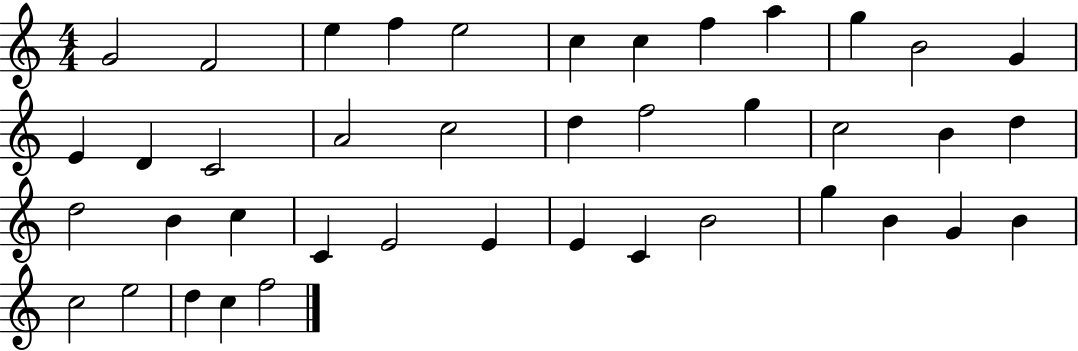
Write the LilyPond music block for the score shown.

{
  \clef treble
  \numericTimeSignature
  \time 4/4
  \key c \major
  g'2 f'2 | e''4 f''4 e''2 | c''4 c''4 f''4 a''4 | g''4 b'2 g'4 | \break e'4 d'4 c'2 | a'2 c''2 | d''4 f''2 g''4 | c''2 b'4 d''4 | \break d''2 b'4 c''4 | c'4 e'2 e'4 | e'4 c'4 b'2 | g''4 b'4 g'4 b'4 | \break c''2 e''2 | d''4 c''4 f''2 | \bar "|."
}